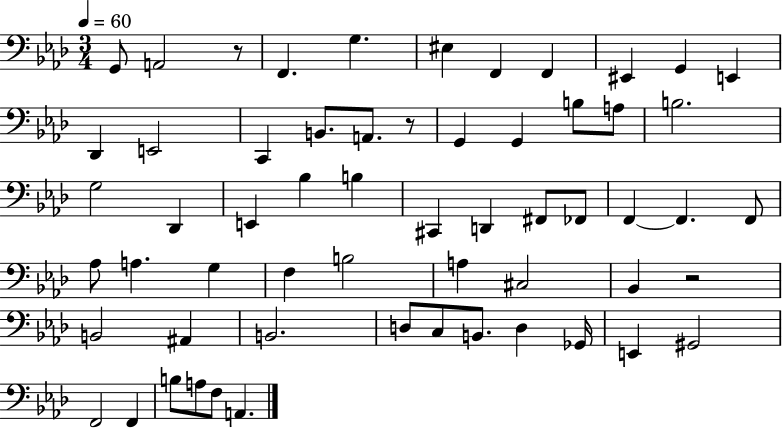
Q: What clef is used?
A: bass